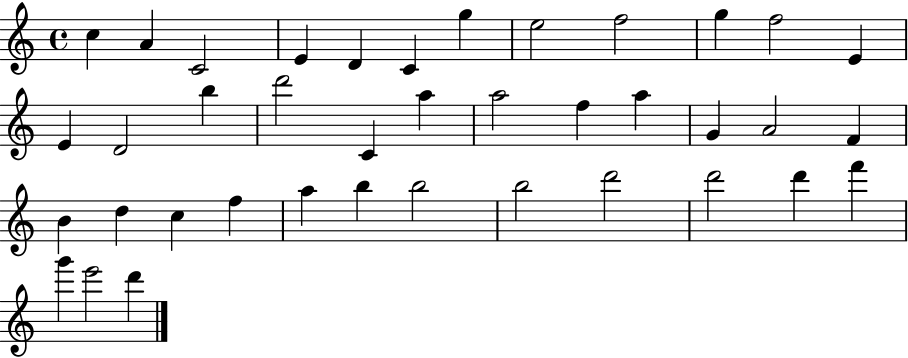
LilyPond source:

{
  \clef treble
  \time 4/4
  \defaultTimeSignature
  \key c \major
  c''4 a'4 c'2 | e'4 d'4 c'4 g''4 | e''2 f''2 | g''4 f''2 e'4 | \break e'4 d'2 b''4 | d'''2 c'4 a''4 | a''2 f''4 a''4 | g'4 a'2 f'4 | \break b'4 d''4 c''4 f''4 | a''4 b''4 b''2 | b''2 d'''2 | d'''2 d'''4 f'''4 | \break g'''4 e'''2 d'''4 | \bar "|."
}